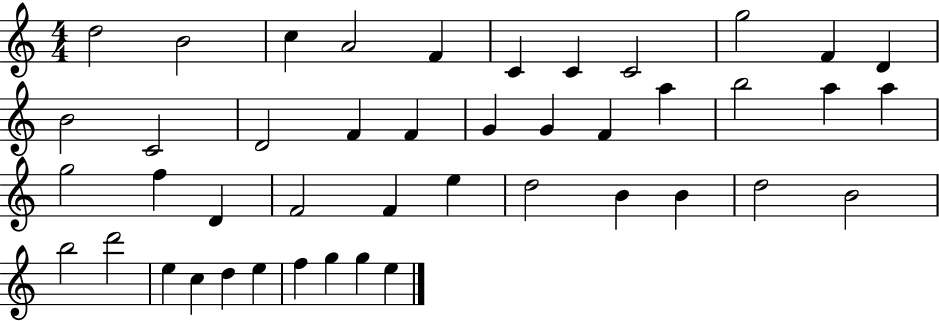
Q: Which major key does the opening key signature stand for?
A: C major